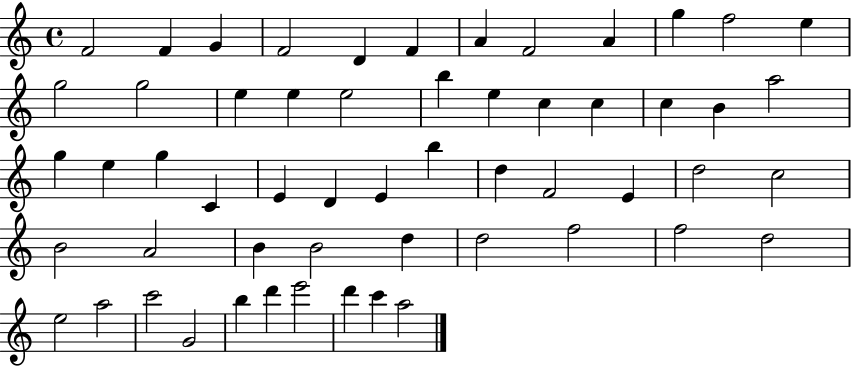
F4/h F4/q G4/q F4/h D4/q F4/q A4/q F4/h A4/q G5/q F5/h E5/q G5/h G5/h E5/q E5/q E5/h B5/q E5/q C5/q C5/q C5/q B4/q A5/h G5/q E5/q G5/q C4/q E4/q D4/q E4/q B5/q D5/q F4/h E4/q D5/h C5/h B4/h A4/h B4/q B4/h D5/q D5/h F5/h F5/h D5/h E5/h A5/h C6/h G4/h B5/q D6/q E6/h D6/q C6/q A5/h